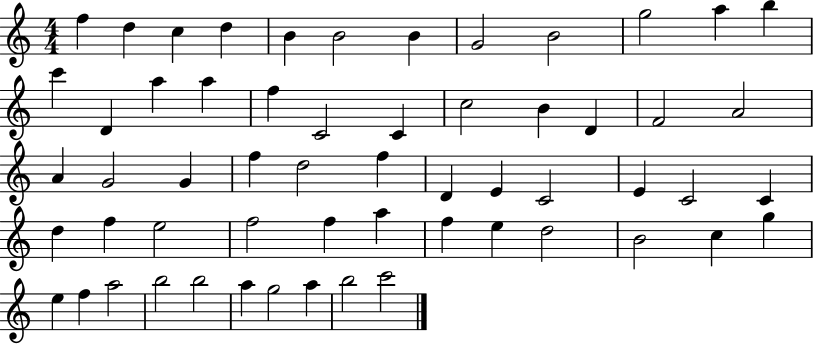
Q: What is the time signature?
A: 4/4